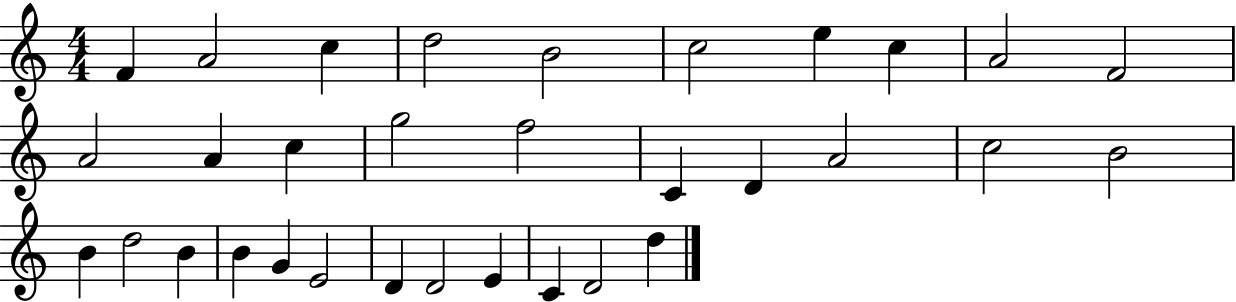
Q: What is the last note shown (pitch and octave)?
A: D5